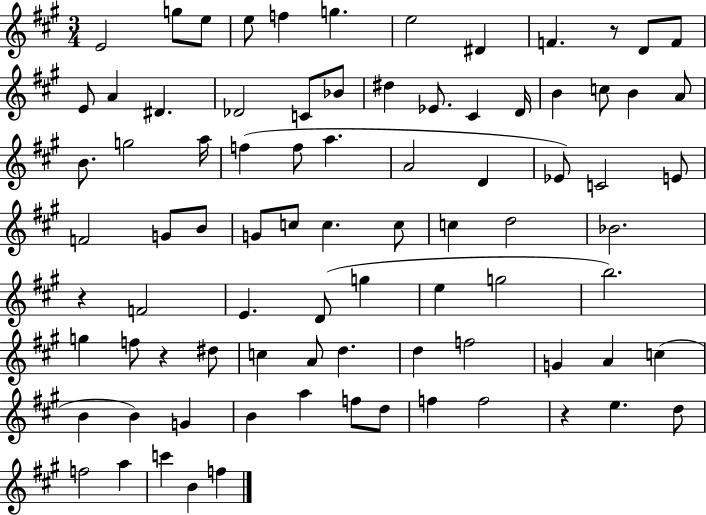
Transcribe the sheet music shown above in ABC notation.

X:1
T:
M:3/4
L:1/8
K:A
E4 =g e | e =f2 =g3 | e4 ^D2 | =F3 z D =F |
E A2 ^D3 | _D4 =C _B | ^d2 _E3/2 C2 =D/2 | B2 =c B2 A |
B3/2 =g4 a/2 | (=f2 =f a3 | A4 D2 | _E) =C4 =E |
=F4 =G B | =G =c =c3 =c | =c2 d4 | _B6 |
z2 =F4 | E3 (D =g2 | e2 =g4 | b6) |
=g2 =f z2 ^d | =c2 A d3 | d2 =f4 | =G2 A2 (=c2 |
B2 B2) =G2 | B2 a2 =f d | =f2 =f4 | z2 e3 d |
=f4 a2 | =c'2 B2 =f2 |]